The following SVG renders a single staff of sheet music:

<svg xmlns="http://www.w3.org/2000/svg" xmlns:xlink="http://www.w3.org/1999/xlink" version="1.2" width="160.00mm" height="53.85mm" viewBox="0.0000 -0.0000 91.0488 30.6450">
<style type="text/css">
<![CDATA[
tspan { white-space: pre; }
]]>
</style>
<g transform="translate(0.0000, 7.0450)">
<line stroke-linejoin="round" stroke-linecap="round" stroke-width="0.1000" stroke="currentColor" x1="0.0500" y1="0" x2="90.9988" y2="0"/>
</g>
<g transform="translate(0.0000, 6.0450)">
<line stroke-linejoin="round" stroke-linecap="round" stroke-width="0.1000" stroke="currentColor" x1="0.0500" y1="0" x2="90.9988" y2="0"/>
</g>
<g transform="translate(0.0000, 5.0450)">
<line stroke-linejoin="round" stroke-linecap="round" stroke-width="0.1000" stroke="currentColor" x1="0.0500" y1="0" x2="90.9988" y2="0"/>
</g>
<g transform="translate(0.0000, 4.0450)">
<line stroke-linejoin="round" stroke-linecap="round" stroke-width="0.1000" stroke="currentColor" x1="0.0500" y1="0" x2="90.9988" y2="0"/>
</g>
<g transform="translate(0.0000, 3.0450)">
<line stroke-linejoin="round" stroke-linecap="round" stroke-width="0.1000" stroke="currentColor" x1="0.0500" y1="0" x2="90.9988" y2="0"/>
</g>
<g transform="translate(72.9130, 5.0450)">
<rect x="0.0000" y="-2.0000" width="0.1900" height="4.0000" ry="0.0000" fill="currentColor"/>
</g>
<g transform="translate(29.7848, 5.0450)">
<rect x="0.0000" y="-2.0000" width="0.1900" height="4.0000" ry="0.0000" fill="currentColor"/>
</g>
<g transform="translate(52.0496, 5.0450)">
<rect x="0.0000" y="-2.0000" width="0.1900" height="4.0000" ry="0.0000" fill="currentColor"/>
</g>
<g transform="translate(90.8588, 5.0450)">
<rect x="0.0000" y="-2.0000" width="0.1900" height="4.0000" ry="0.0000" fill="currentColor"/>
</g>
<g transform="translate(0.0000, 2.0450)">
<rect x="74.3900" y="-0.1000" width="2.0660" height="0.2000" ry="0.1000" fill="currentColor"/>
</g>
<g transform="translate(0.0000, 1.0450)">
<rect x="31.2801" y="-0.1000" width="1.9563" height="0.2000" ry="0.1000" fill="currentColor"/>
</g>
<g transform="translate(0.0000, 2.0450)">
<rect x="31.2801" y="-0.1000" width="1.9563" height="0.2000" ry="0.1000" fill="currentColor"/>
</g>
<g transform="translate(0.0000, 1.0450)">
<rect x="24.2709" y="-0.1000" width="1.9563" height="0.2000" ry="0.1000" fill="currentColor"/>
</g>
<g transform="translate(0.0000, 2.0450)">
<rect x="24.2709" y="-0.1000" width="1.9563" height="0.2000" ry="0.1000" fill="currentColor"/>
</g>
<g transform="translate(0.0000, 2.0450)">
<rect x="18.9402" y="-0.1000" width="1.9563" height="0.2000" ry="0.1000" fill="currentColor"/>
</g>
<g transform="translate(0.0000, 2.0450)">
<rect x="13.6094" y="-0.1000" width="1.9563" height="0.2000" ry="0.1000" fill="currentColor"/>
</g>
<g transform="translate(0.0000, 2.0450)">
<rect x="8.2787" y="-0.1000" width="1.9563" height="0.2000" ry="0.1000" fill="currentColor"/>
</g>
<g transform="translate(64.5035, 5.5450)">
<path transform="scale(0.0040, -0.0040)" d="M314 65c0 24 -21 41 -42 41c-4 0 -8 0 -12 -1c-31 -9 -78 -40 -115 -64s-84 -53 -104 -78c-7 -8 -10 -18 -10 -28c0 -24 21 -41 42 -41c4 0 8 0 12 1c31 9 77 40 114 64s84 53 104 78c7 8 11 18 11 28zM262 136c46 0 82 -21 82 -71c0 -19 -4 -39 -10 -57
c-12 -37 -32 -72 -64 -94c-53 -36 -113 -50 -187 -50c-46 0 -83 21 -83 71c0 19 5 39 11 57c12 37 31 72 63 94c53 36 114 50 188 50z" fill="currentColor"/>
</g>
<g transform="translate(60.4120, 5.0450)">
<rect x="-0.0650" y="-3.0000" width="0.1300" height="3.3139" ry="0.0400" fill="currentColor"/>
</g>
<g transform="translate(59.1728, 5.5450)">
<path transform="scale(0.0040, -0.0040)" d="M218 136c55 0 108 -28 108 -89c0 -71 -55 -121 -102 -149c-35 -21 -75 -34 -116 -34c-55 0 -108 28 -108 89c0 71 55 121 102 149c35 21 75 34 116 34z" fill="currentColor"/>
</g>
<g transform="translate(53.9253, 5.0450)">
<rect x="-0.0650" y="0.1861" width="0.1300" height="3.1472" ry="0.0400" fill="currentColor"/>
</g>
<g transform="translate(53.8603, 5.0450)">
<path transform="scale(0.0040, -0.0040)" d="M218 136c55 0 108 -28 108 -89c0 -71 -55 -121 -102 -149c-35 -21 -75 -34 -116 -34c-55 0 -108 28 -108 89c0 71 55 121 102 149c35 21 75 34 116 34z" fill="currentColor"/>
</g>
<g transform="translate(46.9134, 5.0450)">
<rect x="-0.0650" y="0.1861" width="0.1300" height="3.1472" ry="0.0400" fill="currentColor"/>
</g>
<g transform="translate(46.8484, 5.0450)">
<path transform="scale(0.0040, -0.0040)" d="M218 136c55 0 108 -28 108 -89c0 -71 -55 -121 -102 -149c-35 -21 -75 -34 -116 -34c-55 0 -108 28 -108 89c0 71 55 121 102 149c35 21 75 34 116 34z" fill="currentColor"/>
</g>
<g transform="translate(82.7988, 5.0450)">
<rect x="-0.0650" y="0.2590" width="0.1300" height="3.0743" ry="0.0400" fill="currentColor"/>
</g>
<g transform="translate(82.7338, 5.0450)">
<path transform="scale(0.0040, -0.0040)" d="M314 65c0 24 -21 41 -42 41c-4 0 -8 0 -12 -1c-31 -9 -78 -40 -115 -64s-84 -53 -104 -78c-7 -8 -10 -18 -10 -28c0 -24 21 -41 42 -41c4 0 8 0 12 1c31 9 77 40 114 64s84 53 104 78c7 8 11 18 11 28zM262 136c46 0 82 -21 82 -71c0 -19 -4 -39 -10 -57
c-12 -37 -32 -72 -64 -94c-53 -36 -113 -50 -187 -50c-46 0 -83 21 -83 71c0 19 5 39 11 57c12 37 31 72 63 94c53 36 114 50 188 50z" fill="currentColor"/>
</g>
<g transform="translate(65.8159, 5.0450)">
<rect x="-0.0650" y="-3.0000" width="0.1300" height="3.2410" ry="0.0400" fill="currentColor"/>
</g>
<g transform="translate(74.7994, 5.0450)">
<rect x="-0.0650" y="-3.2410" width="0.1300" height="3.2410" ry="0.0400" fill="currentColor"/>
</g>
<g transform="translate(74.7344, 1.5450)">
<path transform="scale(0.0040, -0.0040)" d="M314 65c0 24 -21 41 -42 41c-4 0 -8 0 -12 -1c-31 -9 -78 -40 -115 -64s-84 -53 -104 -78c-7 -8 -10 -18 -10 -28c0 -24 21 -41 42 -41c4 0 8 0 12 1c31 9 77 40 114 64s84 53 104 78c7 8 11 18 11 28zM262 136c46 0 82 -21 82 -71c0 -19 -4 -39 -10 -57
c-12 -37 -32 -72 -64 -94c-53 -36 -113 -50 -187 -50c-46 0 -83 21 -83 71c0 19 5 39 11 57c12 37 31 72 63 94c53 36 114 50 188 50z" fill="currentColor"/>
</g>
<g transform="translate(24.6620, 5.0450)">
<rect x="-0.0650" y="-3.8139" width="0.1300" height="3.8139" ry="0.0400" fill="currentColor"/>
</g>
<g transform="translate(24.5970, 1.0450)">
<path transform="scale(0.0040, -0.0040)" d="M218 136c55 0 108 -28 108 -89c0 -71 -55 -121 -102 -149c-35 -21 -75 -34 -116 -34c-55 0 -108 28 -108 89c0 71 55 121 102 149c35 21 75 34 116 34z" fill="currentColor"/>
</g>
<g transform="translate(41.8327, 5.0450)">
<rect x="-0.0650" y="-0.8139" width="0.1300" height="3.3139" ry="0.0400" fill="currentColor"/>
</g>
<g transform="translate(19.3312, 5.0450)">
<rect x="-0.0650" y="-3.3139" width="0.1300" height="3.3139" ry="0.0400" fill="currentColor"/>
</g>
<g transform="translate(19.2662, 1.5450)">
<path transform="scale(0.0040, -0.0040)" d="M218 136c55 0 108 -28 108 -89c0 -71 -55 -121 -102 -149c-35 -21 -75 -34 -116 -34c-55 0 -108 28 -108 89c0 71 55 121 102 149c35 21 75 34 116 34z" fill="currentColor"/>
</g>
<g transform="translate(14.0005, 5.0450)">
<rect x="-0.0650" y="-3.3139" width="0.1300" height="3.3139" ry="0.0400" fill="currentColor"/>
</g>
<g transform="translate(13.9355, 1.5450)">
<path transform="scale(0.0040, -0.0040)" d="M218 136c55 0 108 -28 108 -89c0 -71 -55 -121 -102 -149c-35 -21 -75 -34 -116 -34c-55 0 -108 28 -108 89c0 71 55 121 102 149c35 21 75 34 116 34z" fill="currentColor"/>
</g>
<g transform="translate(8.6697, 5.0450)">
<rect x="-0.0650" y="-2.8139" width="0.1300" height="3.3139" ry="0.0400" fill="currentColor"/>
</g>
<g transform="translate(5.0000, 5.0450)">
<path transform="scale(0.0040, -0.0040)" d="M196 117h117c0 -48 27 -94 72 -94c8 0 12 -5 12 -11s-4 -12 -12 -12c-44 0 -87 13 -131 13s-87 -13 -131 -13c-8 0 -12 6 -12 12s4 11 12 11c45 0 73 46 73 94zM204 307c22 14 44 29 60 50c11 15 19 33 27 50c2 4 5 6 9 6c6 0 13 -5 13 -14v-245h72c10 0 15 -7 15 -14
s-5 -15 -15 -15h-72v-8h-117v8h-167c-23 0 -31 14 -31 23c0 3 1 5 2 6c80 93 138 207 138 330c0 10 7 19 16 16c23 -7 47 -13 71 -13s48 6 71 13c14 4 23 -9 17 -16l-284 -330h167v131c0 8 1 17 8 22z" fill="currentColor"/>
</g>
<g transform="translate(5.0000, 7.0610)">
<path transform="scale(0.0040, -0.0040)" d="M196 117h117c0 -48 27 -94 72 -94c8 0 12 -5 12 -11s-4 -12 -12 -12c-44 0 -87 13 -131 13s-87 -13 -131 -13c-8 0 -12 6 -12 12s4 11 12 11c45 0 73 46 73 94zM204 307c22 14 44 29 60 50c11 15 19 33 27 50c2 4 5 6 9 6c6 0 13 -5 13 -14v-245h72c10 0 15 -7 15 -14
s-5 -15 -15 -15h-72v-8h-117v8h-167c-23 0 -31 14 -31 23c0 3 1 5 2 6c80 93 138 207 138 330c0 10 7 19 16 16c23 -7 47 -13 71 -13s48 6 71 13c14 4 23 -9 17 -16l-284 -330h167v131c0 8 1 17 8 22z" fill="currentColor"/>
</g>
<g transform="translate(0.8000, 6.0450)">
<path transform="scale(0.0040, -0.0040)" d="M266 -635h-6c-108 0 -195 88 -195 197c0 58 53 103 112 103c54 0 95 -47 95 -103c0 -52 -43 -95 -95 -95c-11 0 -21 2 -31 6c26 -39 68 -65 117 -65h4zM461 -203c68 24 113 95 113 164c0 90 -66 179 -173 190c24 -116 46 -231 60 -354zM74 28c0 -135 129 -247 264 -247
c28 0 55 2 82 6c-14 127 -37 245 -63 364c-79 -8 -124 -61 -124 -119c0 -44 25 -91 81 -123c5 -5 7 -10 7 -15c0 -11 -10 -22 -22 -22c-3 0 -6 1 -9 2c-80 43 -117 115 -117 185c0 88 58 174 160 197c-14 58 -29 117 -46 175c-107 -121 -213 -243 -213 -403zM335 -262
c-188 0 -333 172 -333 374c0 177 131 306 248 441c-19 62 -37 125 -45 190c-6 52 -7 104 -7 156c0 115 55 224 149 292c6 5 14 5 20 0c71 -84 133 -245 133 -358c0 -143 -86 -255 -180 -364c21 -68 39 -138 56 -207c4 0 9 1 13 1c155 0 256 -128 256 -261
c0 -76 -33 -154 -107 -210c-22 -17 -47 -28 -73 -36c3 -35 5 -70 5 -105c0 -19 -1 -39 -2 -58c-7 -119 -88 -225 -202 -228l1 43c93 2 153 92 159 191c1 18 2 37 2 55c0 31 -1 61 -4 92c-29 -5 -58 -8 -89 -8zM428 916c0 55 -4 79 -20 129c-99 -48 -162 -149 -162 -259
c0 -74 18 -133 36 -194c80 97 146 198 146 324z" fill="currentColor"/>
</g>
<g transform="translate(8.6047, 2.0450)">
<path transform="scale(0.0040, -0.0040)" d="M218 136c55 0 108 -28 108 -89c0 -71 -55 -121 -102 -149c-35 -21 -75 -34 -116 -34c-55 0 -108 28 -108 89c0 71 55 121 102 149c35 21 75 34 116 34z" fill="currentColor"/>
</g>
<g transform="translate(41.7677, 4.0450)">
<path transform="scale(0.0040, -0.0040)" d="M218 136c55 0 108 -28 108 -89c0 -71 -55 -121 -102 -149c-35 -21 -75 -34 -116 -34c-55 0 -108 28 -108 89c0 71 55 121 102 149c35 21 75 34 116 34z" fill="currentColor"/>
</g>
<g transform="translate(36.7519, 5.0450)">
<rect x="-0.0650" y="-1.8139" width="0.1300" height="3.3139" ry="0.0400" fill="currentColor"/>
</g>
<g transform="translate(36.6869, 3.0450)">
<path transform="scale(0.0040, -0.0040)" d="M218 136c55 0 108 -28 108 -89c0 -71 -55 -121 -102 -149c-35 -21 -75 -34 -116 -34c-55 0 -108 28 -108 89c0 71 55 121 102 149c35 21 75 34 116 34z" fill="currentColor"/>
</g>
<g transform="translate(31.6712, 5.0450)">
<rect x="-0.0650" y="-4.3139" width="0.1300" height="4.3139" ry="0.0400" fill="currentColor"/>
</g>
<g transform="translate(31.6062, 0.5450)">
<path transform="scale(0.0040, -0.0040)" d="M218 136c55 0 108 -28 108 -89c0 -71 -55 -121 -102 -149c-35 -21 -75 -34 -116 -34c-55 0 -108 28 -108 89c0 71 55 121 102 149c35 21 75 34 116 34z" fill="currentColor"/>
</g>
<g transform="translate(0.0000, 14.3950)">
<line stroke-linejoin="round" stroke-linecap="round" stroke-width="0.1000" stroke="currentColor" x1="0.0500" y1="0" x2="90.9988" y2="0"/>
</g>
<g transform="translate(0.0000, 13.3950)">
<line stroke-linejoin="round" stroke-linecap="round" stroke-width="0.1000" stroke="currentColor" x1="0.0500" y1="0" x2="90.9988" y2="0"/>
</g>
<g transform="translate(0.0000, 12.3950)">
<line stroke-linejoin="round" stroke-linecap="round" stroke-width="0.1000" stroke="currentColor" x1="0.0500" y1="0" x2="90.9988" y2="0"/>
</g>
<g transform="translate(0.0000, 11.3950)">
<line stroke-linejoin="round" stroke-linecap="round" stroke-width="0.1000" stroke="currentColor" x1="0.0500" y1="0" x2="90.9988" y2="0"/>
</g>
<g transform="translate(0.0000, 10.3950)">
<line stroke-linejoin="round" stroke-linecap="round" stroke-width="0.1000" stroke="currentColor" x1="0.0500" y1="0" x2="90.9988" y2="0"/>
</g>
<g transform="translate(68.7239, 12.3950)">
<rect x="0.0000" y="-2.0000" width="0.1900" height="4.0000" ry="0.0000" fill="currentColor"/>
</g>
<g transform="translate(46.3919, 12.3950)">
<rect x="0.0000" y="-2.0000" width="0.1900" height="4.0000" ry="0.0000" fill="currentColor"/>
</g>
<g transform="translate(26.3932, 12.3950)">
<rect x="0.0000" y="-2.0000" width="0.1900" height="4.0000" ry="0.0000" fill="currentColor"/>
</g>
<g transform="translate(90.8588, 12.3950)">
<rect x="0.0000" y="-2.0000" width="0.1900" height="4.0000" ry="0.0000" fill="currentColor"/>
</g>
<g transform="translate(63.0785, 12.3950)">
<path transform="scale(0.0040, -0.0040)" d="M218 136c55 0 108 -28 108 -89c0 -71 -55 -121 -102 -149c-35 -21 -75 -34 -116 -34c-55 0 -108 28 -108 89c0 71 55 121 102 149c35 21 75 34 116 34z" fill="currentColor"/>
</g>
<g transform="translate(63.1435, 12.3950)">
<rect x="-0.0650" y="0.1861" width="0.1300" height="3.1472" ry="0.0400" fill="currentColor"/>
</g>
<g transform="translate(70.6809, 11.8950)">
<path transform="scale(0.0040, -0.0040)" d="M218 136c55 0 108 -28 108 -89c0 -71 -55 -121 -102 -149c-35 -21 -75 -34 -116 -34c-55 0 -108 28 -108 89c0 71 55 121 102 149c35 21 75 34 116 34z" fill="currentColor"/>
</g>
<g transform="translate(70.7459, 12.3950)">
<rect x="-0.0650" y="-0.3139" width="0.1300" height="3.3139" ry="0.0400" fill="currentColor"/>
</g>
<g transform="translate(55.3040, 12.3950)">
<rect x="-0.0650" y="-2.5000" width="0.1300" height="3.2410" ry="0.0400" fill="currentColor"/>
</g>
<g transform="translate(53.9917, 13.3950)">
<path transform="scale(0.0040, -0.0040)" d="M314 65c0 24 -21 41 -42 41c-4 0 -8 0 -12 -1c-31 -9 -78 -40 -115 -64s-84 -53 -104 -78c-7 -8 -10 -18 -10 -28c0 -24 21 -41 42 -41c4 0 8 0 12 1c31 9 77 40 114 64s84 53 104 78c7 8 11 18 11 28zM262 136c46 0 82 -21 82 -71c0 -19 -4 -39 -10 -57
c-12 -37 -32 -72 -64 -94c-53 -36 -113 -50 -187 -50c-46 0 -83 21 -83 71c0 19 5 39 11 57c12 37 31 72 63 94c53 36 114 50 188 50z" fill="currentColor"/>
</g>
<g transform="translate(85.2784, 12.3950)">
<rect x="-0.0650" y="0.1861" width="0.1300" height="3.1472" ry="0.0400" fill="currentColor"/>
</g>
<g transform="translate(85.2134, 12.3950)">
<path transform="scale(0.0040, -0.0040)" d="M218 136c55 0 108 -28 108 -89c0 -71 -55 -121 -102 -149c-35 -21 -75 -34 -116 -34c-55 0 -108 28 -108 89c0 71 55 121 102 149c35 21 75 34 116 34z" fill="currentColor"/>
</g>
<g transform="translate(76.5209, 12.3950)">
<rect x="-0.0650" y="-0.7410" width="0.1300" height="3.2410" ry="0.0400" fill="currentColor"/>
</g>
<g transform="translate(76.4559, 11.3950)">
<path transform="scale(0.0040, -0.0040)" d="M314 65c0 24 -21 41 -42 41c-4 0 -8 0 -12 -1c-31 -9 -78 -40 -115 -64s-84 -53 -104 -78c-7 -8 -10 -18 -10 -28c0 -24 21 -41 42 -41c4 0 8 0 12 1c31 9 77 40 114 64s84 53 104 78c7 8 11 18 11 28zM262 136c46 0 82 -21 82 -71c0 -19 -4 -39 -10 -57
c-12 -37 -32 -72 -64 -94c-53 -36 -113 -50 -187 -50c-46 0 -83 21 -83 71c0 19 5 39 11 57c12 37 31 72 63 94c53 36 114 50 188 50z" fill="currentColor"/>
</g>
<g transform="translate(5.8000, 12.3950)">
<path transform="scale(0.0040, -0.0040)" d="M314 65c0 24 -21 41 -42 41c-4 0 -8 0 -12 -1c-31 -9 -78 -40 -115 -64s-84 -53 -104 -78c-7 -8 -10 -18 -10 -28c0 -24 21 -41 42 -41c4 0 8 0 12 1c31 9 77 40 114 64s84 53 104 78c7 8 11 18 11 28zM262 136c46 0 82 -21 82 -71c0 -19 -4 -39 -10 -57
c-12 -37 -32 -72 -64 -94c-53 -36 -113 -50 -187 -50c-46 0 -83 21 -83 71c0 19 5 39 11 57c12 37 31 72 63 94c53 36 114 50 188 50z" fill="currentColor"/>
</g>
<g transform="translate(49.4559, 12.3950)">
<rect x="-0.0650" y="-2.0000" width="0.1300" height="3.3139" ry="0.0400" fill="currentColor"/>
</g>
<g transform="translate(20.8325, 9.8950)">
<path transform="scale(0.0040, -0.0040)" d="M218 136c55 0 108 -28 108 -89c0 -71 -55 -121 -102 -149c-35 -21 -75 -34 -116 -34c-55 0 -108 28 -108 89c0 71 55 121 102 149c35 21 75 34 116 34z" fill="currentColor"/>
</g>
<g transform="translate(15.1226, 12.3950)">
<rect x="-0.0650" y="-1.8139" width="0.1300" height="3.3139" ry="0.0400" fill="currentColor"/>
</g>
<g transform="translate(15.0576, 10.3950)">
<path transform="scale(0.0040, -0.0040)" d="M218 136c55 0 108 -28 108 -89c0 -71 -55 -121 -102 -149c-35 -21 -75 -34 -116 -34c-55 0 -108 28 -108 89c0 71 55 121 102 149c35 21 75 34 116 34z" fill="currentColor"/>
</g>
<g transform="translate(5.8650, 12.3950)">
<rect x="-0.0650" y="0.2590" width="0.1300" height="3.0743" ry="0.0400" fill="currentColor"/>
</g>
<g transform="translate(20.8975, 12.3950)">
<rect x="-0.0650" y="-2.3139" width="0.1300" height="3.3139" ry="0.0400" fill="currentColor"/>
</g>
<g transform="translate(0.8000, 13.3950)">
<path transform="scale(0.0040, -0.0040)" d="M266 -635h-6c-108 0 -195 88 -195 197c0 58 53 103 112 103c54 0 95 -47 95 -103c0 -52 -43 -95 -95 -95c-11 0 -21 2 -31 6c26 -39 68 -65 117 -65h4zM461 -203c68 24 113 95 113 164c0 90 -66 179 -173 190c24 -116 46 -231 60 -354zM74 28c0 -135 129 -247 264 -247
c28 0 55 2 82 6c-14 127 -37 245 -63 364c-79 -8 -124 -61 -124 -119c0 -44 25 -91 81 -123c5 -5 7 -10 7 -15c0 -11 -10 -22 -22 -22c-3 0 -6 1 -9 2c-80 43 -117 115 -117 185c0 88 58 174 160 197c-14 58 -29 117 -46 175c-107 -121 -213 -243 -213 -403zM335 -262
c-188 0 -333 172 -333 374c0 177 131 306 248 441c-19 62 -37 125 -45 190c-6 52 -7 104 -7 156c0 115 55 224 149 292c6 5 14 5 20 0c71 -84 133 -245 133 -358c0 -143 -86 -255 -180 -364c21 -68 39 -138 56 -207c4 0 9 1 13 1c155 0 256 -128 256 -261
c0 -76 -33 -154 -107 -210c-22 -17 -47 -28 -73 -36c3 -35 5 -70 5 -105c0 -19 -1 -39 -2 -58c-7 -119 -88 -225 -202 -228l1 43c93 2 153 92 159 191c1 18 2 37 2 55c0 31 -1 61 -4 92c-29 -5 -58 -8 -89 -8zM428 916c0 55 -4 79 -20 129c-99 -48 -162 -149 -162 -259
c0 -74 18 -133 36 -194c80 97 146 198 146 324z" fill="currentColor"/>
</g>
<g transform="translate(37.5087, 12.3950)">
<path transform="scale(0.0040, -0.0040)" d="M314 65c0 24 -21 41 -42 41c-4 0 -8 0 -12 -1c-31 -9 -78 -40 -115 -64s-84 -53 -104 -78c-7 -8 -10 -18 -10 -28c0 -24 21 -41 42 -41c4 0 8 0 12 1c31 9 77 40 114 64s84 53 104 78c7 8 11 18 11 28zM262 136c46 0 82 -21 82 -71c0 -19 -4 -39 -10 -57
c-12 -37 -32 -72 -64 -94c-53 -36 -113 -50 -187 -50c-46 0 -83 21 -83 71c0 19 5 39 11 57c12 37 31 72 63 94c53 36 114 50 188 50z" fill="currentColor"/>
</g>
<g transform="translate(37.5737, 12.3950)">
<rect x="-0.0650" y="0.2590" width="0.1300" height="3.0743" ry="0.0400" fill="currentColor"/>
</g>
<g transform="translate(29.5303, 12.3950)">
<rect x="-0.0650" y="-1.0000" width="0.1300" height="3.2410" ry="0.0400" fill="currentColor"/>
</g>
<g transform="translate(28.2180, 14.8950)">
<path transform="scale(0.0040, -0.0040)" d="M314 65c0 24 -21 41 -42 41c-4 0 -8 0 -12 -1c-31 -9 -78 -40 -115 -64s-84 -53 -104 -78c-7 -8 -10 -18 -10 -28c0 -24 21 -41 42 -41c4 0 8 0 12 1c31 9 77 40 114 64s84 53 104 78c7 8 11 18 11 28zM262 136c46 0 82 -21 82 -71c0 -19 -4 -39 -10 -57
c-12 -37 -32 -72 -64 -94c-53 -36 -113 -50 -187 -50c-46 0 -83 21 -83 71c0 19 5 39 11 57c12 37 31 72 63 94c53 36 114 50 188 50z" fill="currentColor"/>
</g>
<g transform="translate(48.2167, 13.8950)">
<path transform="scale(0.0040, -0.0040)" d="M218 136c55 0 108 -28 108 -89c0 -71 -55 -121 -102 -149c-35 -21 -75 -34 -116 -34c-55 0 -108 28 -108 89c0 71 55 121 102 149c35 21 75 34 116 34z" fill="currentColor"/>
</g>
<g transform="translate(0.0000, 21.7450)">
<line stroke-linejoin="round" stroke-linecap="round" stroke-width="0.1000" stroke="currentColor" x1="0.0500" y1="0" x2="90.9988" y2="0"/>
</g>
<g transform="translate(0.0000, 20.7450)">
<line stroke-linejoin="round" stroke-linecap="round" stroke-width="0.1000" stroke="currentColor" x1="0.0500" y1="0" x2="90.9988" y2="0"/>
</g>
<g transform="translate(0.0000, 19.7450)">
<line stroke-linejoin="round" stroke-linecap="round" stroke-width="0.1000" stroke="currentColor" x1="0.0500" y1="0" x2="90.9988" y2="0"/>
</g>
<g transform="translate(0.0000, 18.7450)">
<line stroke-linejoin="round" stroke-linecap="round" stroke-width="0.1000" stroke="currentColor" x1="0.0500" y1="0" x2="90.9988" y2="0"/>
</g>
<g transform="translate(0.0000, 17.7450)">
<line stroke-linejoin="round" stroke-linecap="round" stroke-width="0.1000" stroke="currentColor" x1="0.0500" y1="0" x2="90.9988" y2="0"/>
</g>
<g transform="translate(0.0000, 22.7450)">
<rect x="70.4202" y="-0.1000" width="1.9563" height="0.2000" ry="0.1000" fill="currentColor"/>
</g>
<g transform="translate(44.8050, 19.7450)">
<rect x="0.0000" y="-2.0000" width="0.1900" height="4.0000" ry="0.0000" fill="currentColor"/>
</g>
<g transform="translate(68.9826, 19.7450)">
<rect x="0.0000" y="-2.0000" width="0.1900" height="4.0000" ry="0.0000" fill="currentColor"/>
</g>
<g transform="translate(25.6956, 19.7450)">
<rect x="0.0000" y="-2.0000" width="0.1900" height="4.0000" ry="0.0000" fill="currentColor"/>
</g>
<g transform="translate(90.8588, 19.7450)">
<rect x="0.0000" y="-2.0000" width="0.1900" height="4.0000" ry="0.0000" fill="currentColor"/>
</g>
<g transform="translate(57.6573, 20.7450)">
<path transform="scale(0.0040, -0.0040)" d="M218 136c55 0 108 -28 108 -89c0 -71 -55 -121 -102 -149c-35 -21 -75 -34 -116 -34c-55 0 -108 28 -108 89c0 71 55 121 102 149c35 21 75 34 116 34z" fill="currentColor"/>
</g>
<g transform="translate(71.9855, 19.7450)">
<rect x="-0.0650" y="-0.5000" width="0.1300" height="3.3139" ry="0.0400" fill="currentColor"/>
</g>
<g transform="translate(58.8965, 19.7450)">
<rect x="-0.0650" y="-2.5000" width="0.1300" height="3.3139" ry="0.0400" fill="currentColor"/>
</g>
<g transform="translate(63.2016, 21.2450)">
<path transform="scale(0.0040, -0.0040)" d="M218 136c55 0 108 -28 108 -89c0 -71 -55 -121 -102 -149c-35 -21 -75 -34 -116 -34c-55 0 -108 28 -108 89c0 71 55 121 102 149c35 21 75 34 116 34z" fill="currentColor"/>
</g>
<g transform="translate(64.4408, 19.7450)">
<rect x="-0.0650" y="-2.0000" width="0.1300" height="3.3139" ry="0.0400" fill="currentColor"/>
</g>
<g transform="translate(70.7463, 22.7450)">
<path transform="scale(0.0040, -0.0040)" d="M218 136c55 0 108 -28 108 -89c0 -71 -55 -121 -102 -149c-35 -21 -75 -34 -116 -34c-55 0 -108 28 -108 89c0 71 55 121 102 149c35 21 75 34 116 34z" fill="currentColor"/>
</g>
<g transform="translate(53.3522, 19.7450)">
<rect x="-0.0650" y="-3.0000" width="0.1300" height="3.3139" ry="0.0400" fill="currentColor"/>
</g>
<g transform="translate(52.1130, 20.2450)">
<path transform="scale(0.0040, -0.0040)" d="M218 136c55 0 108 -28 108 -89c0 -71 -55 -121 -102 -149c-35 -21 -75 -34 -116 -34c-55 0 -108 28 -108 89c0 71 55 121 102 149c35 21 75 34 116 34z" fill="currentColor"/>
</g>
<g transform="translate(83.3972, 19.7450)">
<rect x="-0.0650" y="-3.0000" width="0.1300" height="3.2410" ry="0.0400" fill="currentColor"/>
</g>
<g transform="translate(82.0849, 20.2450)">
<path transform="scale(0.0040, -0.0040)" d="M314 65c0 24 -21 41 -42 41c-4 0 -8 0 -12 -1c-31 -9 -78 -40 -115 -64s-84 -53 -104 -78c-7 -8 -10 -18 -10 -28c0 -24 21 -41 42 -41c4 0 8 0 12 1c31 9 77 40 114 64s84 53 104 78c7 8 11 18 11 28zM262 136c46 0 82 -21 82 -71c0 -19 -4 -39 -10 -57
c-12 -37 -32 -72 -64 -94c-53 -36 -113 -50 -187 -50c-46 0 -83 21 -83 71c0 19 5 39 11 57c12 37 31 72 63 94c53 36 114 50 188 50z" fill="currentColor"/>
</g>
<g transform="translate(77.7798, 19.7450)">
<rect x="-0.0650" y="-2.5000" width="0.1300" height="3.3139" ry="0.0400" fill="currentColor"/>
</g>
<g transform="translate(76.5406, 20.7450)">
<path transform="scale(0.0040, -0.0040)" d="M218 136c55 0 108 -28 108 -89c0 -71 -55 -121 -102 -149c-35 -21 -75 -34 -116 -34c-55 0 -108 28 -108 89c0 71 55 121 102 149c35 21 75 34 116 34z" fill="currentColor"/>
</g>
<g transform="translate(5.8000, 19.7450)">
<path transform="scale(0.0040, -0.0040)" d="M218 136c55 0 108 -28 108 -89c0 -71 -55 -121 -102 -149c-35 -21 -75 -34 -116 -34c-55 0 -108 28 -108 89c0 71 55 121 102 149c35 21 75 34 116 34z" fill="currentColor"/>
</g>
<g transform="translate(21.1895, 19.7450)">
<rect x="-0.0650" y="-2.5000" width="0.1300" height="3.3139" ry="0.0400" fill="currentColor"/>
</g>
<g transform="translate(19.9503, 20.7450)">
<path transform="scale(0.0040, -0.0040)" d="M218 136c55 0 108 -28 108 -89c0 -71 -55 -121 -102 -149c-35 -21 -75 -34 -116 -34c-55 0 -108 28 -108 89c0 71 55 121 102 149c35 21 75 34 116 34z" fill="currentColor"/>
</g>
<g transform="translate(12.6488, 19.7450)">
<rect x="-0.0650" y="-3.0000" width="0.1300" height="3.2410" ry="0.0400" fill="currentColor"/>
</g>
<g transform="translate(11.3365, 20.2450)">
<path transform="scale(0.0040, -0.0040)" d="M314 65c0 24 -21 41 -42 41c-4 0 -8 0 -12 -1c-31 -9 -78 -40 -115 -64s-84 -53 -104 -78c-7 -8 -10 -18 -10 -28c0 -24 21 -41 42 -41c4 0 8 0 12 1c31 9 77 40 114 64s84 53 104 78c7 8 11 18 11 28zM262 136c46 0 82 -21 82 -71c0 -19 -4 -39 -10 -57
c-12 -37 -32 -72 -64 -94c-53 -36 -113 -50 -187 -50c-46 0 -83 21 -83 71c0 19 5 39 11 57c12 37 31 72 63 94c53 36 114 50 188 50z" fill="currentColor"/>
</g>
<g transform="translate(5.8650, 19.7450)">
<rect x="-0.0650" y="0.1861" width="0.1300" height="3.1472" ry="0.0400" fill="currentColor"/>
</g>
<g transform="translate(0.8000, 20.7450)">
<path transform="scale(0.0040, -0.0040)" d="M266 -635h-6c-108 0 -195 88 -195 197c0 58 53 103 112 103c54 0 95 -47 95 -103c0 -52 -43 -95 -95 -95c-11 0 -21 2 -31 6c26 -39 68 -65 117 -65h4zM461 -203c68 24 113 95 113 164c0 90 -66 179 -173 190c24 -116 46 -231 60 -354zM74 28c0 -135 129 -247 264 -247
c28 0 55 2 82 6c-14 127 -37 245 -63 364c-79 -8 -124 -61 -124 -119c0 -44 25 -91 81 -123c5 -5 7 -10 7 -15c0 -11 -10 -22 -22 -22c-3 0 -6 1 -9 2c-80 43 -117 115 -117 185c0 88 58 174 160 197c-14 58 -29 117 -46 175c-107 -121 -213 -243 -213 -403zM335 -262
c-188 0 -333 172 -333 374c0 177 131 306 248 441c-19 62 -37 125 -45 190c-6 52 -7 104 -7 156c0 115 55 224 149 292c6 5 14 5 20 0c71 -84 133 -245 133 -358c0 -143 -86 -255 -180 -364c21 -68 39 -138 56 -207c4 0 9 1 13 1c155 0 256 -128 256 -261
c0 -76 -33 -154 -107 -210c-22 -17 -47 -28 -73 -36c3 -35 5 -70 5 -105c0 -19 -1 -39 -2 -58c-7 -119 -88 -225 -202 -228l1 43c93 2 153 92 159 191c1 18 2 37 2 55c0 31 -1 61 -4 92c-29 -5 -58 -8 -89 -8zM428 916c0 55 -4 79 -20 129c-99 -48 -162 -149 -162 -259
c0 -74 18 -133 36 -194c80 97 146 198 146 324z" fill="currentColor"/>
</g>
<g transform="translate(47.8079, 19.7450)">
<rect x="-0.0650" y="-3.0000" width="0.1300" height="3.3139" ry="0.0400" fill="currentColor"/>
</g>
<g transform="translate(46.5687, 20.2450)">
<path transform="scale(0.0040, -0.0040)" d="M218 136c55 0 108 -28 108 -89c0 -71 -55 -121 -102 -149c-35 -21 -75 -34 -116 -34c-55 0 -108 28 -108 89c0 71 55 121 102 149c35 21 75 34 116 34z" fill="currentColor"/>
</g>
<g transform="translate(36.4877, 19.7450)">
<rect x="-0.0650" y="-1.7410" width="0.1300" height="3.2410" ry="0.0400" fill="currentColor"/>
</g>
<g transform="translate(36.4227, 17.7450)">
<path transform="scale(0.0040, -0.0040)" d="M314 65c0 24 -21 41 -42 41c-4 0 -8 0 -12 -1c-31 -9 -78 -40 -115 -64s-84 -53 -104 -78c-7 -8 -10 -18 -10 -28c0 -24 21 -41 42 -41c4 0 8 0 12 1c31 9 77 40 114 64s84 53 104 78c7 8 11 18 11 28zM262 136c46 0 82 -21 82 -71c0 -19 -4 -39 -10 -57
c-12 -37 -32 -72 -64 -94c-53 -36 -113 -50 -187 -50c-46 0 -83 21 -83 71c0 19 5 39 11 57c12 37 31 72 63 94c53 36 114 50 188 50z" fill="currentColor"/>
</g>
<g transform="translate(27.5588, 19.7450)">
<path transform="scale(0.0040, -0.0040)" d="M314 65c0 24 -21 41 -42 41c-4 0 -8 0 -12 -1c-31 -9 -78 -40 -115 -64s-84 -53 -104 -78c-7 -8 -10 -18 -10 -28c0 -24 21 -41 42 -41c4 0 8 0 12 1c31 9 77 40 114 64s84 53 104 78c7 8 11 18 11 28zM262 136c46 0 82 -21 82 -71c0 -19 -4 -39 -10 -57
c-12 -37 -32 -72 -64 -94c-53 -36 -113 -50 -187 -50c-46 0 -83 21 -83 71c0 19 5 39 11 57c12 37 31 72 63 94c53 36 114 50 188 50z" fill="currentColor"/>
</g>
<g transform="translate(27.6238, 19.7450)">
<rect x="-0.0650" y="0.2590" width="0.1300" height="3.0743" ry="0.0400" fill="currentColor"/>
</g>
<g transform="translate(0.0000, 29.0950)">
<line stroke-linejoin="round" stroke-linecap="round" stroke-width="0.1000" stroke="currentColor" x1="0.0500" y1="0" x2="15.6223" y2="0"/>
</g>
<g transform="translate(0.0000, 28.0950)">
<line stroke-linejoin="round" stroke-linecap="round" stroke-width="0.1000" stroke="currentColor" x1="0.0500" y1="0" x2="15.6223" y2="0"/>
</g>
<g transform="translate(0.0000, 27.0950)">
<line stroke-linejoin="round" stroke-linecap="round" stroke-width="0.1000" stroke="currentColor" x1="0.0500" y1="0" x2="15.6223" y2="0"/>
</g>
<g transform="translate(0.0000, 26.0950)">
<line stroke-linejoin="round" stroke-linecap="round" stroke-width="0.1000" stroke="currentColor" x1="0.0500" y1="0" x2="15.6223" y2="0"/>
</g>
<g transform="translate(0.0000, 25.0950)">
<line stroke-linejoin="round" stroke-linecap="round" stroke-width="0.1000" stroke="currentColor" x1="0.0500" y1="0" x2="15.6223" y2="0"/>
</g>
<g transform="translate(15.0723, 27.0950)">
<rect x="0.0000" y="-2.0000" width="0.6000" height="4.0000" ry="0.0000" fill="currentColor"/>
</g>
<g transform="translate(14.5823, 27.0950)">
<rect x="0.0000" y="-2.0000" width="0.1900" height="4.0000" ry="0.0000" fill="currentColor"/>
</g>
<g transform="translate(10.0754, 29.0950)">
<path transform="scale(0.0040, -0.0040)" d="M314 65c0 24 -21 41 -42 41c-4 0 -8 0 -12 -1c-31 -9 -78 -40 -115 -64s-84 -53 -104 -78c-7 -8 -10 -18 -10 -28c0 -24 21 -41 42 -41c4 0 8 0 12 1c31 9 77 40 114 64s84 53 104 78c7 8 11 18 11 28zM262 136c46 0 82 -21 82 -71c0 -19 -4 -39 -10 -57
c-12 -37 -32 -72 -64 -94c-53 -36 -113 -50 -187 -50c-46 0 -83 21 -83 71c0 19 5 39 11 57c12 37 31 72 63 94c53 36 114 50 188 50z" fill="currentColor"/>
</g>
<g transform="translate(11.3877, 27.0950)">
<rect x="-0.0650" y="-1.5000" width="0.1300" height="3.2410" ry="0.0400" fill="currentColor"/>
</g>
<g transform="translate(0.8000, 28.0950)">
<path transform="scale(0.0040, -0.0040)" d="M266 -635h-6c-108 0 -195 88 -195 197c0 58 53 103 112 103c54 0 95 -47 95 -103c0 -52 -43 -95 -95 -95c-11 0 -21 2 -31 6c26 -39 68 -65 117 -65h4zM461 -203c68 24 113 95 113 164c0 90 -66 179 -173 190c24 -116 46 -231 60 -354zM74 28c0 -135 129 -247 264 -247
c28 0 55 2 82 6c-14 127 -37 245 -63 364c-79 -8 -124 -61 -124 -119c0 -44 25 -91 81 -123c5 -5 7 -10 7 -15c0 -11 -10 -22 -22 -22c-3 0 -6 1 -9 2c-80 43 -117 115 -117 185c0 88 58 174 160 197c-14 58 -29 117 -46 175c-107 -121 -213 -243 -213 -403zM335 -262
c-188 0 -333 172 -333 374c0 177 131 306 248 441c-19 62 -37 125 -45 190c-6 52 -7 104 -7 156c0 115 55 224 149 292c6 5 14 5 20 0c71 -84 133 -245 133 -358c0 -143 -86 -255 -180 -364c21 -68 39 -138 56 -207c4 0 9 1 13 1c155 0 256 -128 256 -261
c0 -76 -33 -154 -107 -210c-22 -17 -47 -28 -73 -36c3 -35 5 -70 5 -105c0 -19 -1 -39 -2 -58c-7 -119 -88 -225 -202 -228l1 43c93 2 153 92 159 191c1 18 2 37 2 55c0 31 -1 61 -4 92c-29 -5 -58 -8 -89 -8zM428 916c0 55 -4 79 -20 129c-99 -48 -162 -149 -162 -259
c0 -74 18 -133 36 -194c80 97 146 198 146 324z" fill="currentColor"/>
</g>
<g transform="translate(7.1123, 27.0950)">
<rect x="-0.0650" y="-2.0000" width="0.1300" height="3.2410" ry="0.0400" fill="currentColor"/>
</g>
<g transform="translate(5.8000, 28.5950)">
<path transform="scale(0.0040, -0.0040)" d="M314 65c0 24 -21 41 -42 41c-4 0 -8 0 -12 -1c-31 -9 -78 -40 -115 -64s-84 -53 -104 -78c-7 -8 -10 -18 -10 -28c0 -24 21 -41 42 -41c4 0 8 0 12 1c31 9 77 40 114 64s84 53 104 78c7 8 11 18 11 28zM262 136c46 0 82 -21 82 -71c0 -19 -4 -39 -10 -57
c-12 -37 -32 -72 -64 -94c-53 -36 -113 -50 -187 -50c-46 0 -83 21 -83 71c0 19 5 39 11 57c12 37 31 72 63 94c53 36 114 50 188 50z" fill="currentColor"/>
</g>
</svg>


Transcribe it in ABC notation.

X:1
T:
M:4/4
L:1/8
K:C
a2 b2 b2 c'2 | d'2 f2 d2 B2 | B2 A2 A4 | b4 B4 |
B4 f2 g2 | D4 B4 | F2 G4 B2 | c2 d4 B2 |
B2 A4 G2 | B4 f4 | A2 A2 G2 F2 | C2 G2 A4 |
F4 E4 |]